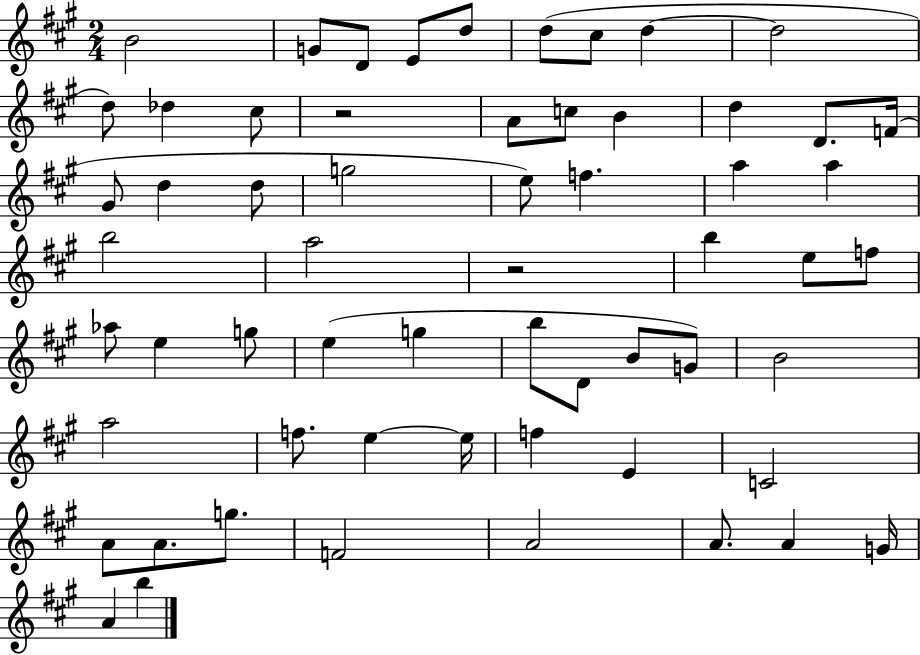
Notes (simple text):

B4/h G4/e D4/e E4/e D5/e D5/e C#5/e D5/q D5/h D5/e Db5/q C#5/e R/h A4/e C5/e B4/q D5/q D4/e. F4/s G#4/e D5/q D5/e G5/h E5/e F5/q. A5/q A5/q B5/h A5/h R/h B5/q E5/e F5/e Ab5/e E5/q G5/e E5/q G5/q B5/e D4/e B4/e G4/e B4/h A5/h F5/e. E5/q E5/s F5/q E4/q C4/h A4/e A4/e. G5/e. F4/h A4/h A4/e. A4/q G4/s A4/q B5/q